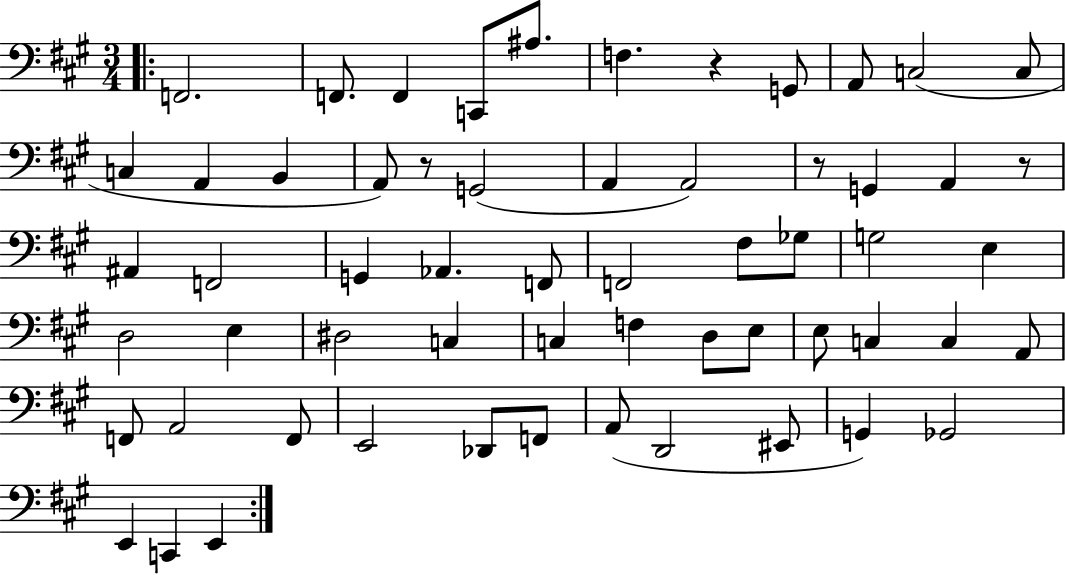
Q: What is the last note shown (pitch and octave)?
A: E2